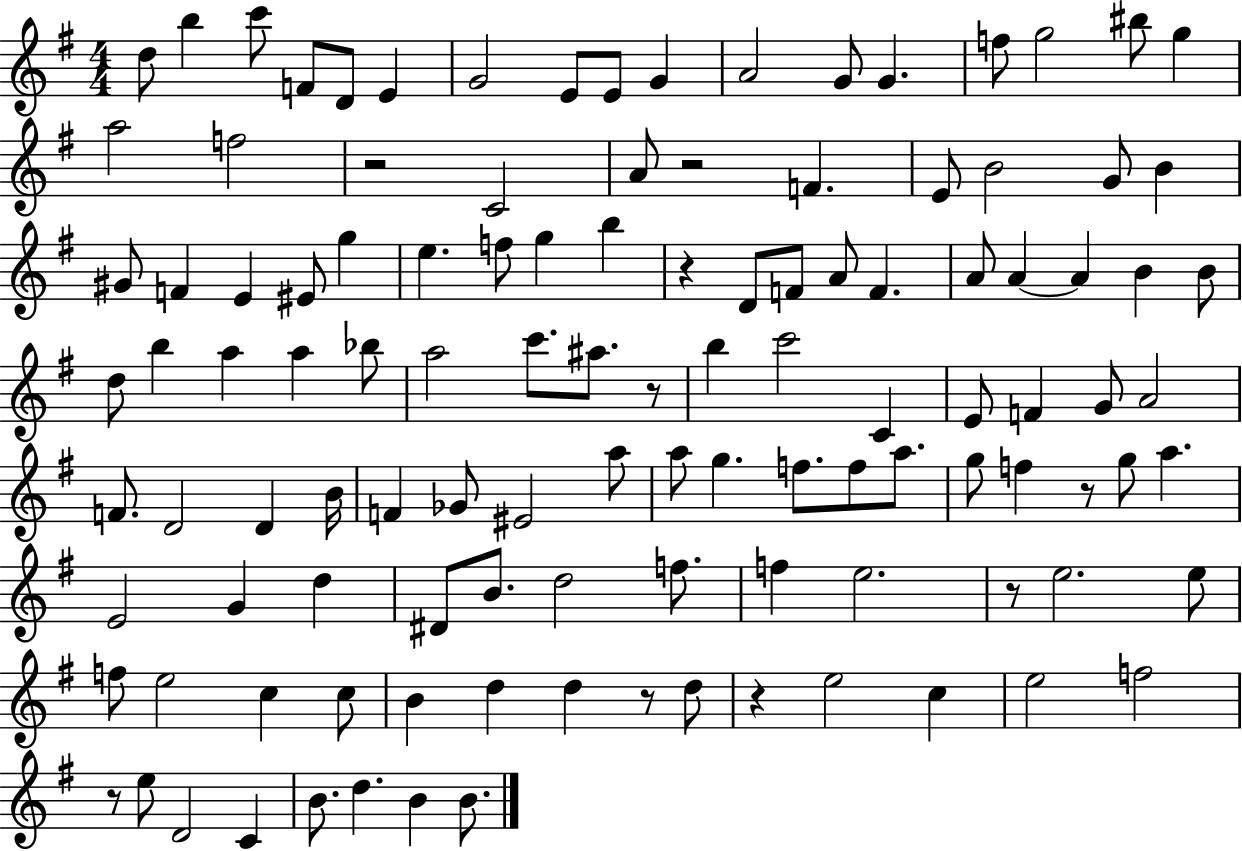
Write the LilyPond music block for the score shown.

{
  \clef treble
  \numericTimeSignature
  \time 4/4
  \key g \major
  d''8 b''4 c'''8 f'8 d'8 e'4 | g'2 e'8 e'8 g'4 | a'2 g'8 g'4. | f''8 g''2 bis''8 g''4 | \break a''2 f''2 | r2 c'2 | a'8 r2 f'4. | e'8 b'2 g'8 b'4 | \break gis'8 f'4 e'4 eis'8 g''4 | e''4. f''8 g''4 b''4 | r4 d'8 f'8 a'8 f'4. | a'8 a'4~ a'4 b'4 b'8 | \break d''8 b''4 a''4 a''4 bes''8 | a''2 c'''8. ais''8. r8 | b''4 c'''2 c'4 | e'8 f'4 g'8 a'2 | \break f'8. d'2 d'4 b'16 | f'4 ges'8 eis'2 a''8 | a''8 g''4. f''8. f''8 a''8. | g''8 f''4 r8 g''8 a''4. | \break e'2 g'4 d''4 | dis'8 b'8. d''2 f''8. | f''4 e''2. | r8 e''2. e''8 | \break f''8 e''2 c''4 c''8 | b'4 d''4 d''4 r8 d''8 | r4 e''2 c''4 | e''2 f''2 | \break r8 e''8 d'2 c'4 | b'8. d''4. b'4 b'8. | \bar "|."
}